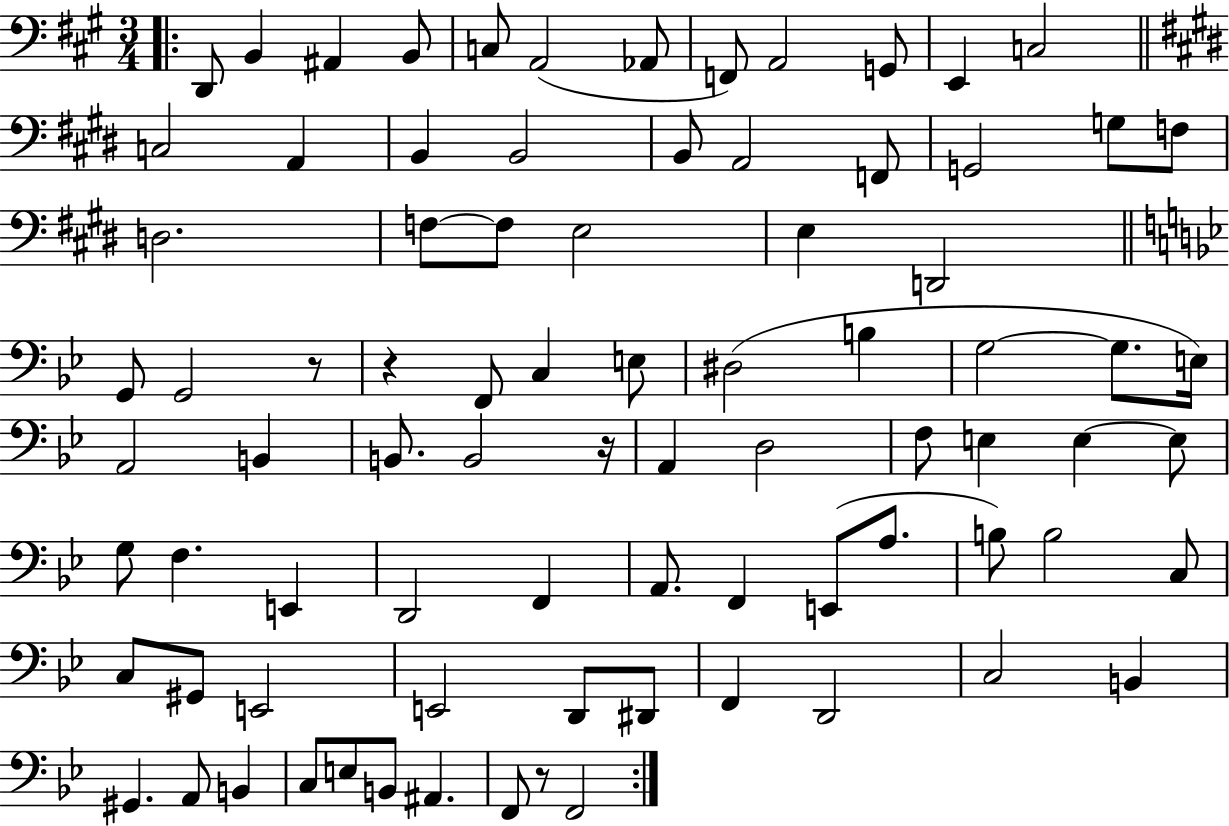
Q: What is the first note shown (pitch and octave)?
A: D2